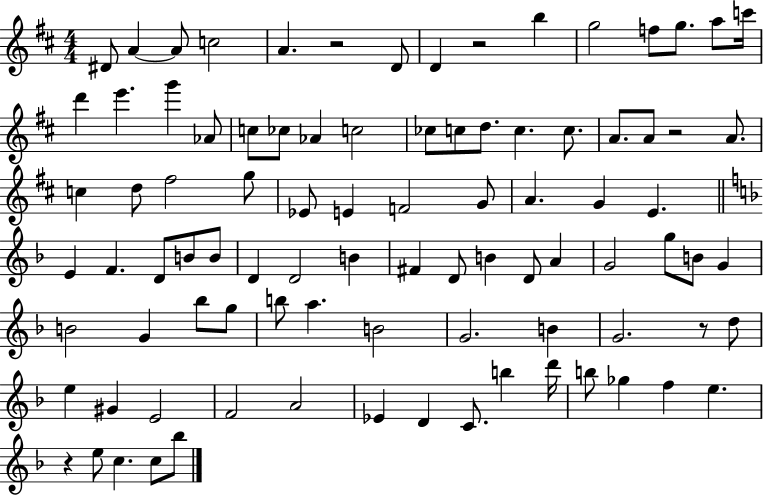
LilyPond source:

{
  \clef treble
  \numericTimeSignature
  \time 4/4
  \key d \major
  dis'8 a'4~ a'8 c''2 | a'4. r2 d'8 | d'4 r2 b''4 | g''2 f''8 g''8. a''8 c'''16 | \break d'''4 e'''4. g'''4 aes'8 | c''8 ces''8 aes'4 c''2 | ces''8 c''8 d''8. c''4. c''8. | a'8. a'8 r2 a'8. | \break c''4 d''8 fis''2 g''8 | ees'8 e'4 f'2 g'8 | a'4. g'4 e'4. | \bar "||" \break \key d \minor e'4 f'4. d'8 b'8 b'8 | d'4 d'2 b'4 | fis'4 d'8 b'4 d'8 a'4 | g'2 g''8 b'8 g'4 | \break b'2 g'4 bes''8 g''8 | b''8 a''4. b'2 | g'2. b'4 | g'2. r8 d''8 | \break e''4 gis'4 e'2 | f'2 a'2 | ees'4 d'4 c'8. b''4 d'''16 | b''8 ges''4 f''4 e''4. | \break r4 e''8 c''4. c''8 bes''8 | \bar "|."
}